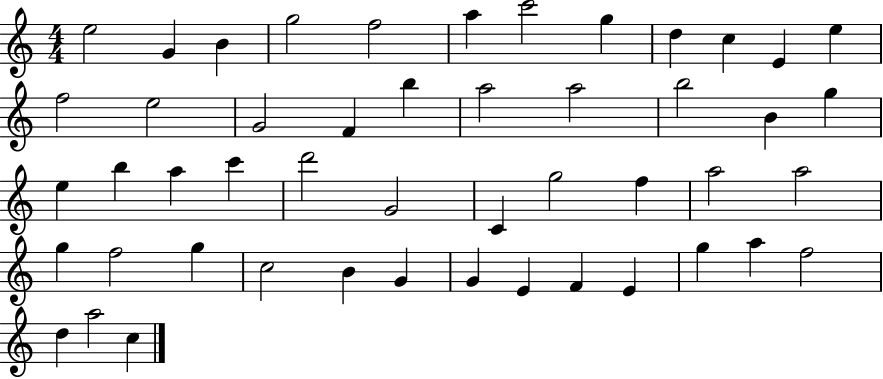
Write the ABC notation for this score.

X:1
T:
M:4/4
L:1/8
K:C
e4 G2 B2 | g4 f4 | a2 c'4 g2 | d2 c2 E2 e2 |
f4 e4 | G4 F2 b2 | a4 a4 | b4 B2 g2 |
e2 b2 a2 c'2 | d'4 G4 | C2 g4 f2 | a4 a4 |
g2 f4 g2 | c4 B2 G2 | G2 E2 F2 E2 | g2 a2 f4 |
d2 a4 c2 |]